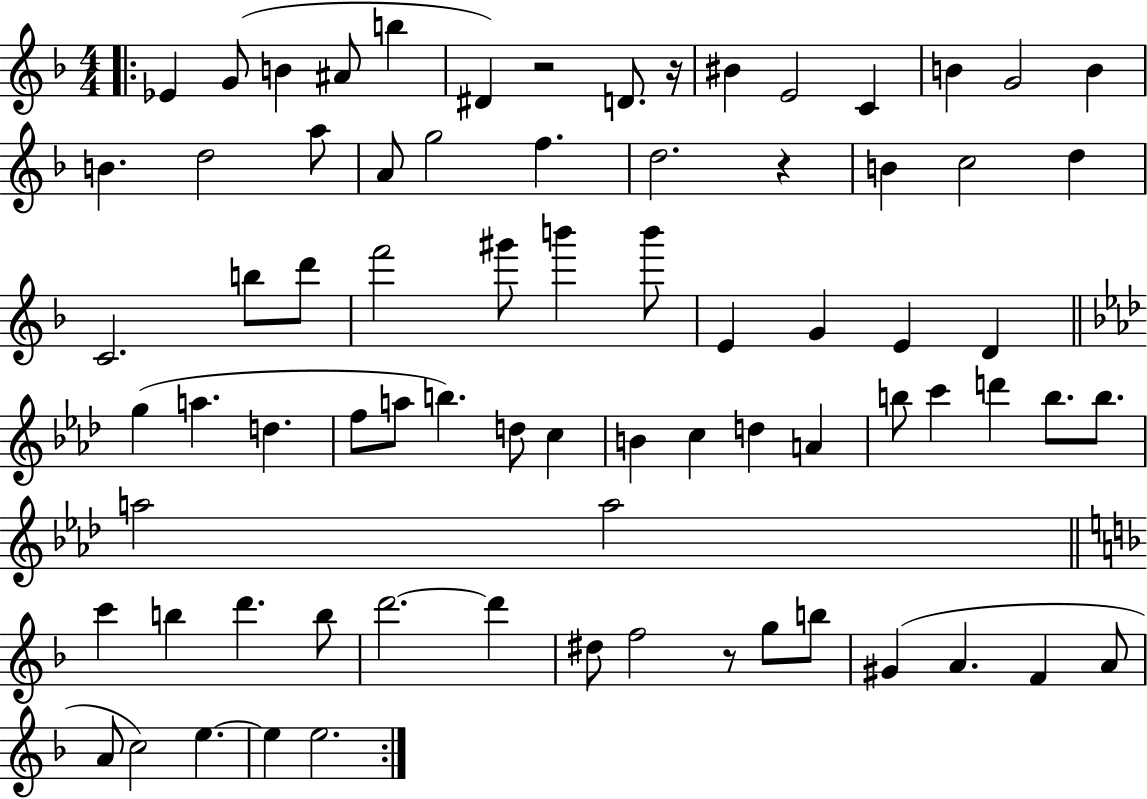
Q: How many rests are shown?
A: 4